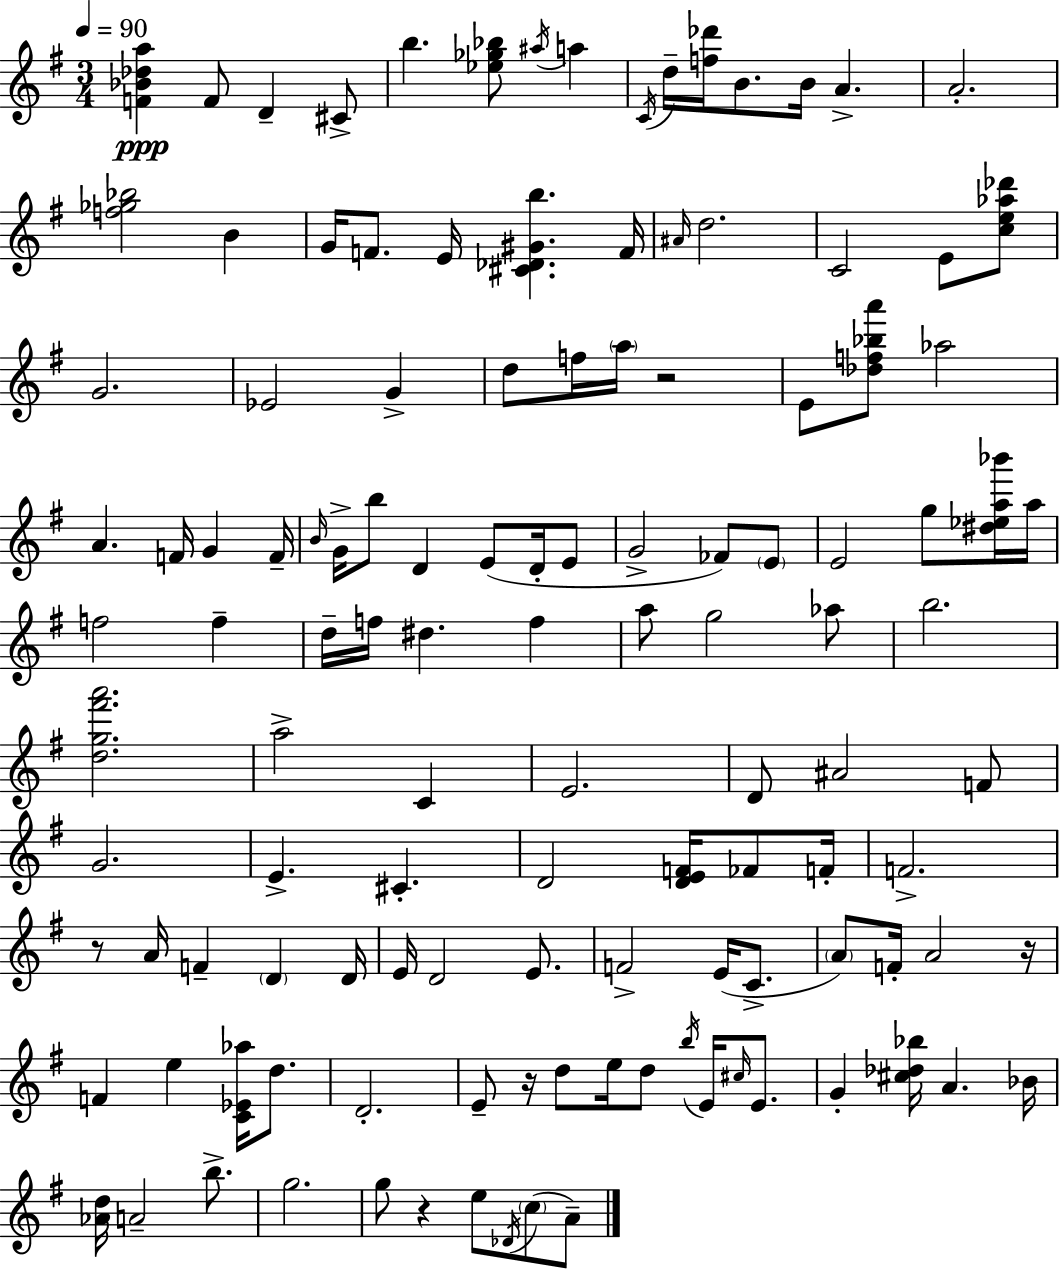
[F4,Bb4,Db5,A5]/q F4/e D4/q C#4/e B5/q. [Eb5,Gb5,Bb5]/e {A#5/s} A5/q {C4/s} D5/s [F5,Db6]/s B4/e. B4/s A4/q. A4/h. [F5,Gb5,Bb5]/h B4/q G4/s F4/e. E4/s [C#4,Db4,G#4,B5]/q. F4/s {A#4/s} D5/h. C4/h E4/e [C5,E5,Ab5,Db6]/e G4/h. Eb4/h G4/q D5/e F5/s A5/s R/h E4/e [Db5,F5,Bb5,A6]/e Ab5/h A4/q. F4/s G4/q F4/s {B4/s} G4/s B5/e D4/q E4/e D4/s E4/e G4/h Fb4/e E4/e E4/h G5/e [D#5,Eb5,A5,Bb6]/s A5/s F5/h F5/q D5/s F5/s D#5/q. F5/q A5/e G5/h Ab5/e B5/h. [D5,G5,F#6,A6]/h. A5/h C4/q E4/h. D4/e A#4/h F4/e G4/h. E4/q. C#4/q. D4/h [D4,E4,F4]/s Fb4/e F4/s F4/h. R/e A4/s F4/q D4/q D4/s E4/s D4/h E4/e. F4/h E4/s C4/e. A4/e F4/s A4/h R/s F4/q E5/q [C4,Eb4,Ab5]/s D5/e. D4/h. E4/e R/s D5/e E5/s D5/e {B5/s} E4/s {C#5/s} E4/e. G4/q [C#5,Db5,Bb5]/s A4/q. Bb4/s [Ab4,D5]/s A4/h B5/e. G5/h. G5/e R/q E5/e {Db4/s} C5/e A4/e